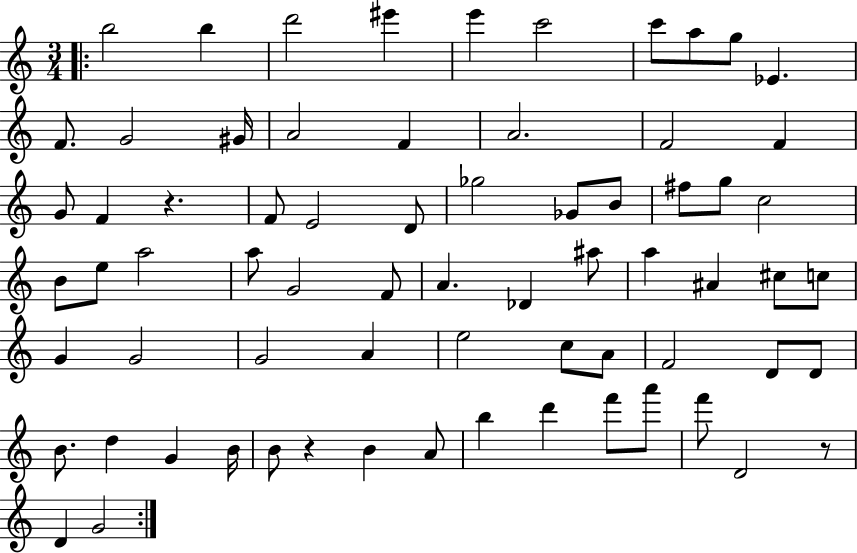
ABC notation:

X:1
T:
M:3/4
L:1/8
K:C
|: b4 b2 | d'4 ^e'2 | e'2 c'4 | c' a g _E3 |
F3/2 G4 ^G/2 | A4 F2 | A6 | F4 F2 |
G F2 z3 | F E4 D | _g4 _G B | ^f g c4 |
B e a4 | a G4 F | A3 _D2 ^a | a2 ^A2 ^c =c |
G2 G4 | G4 A2 | e4 c A | F4 D D |
B3/2 d2 G2 B/2 | B z2 B2 A | b2 d'2 f' a' | f' D4 z |
D2 G4 :|